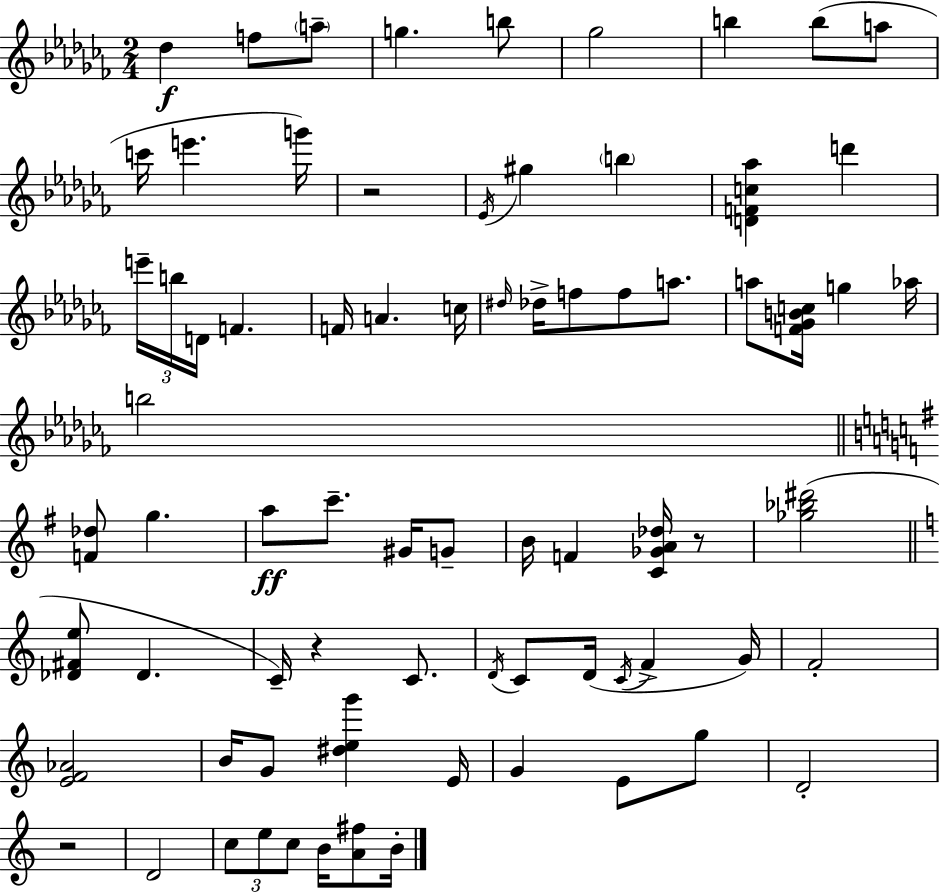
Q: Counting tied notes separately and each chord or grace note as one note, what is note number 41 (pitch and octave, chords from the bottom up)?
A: B4